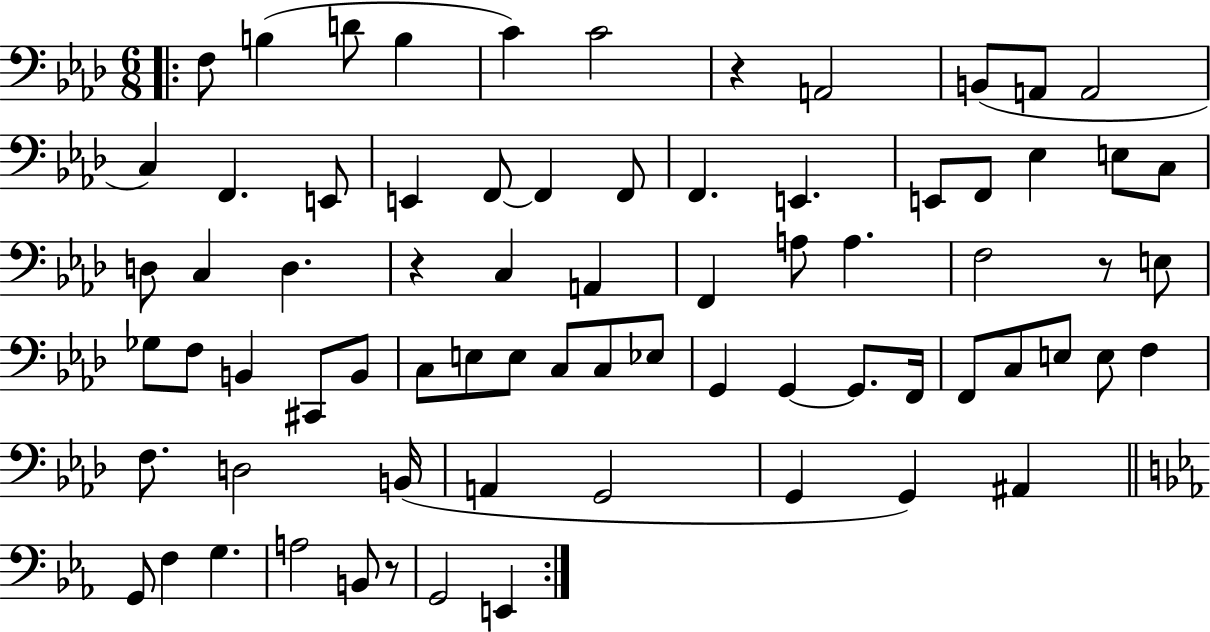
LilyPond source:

{
  \clef bass
  \numericTimeSignature
  \time 6/8
  \key aes \major
  \repeat volta 2 { \bar ".|:" f8 b4( d'8 b4 | c'4) c'2 | r4 a,2 | b,8( a,8 a,2 | \break c4) f,4. e,8 | e,4 f,8~ f,4 f,8 | f,4. e,4. | e,8 f,8 ees4 e8 c8 | \break d8 c4 d4. | r4 c4 a,4 | f,4 a8 a4. | f2 r8 e8 | \break ges8 f8 b,4 cis,8 b,8 | c8 e8 e8 c8 c8 ees8 | g,4 g,4~ g,8. f,16 | f,8 c8 e8 e8 f4 | \break f8. d2 b,16( | a,4 g,2 | g,4 g,4) ais,4 | \bar "||" \break \key ees \major g,8 f4 g4. | a2 b,8 r8 | g,2 e,4 | }
}